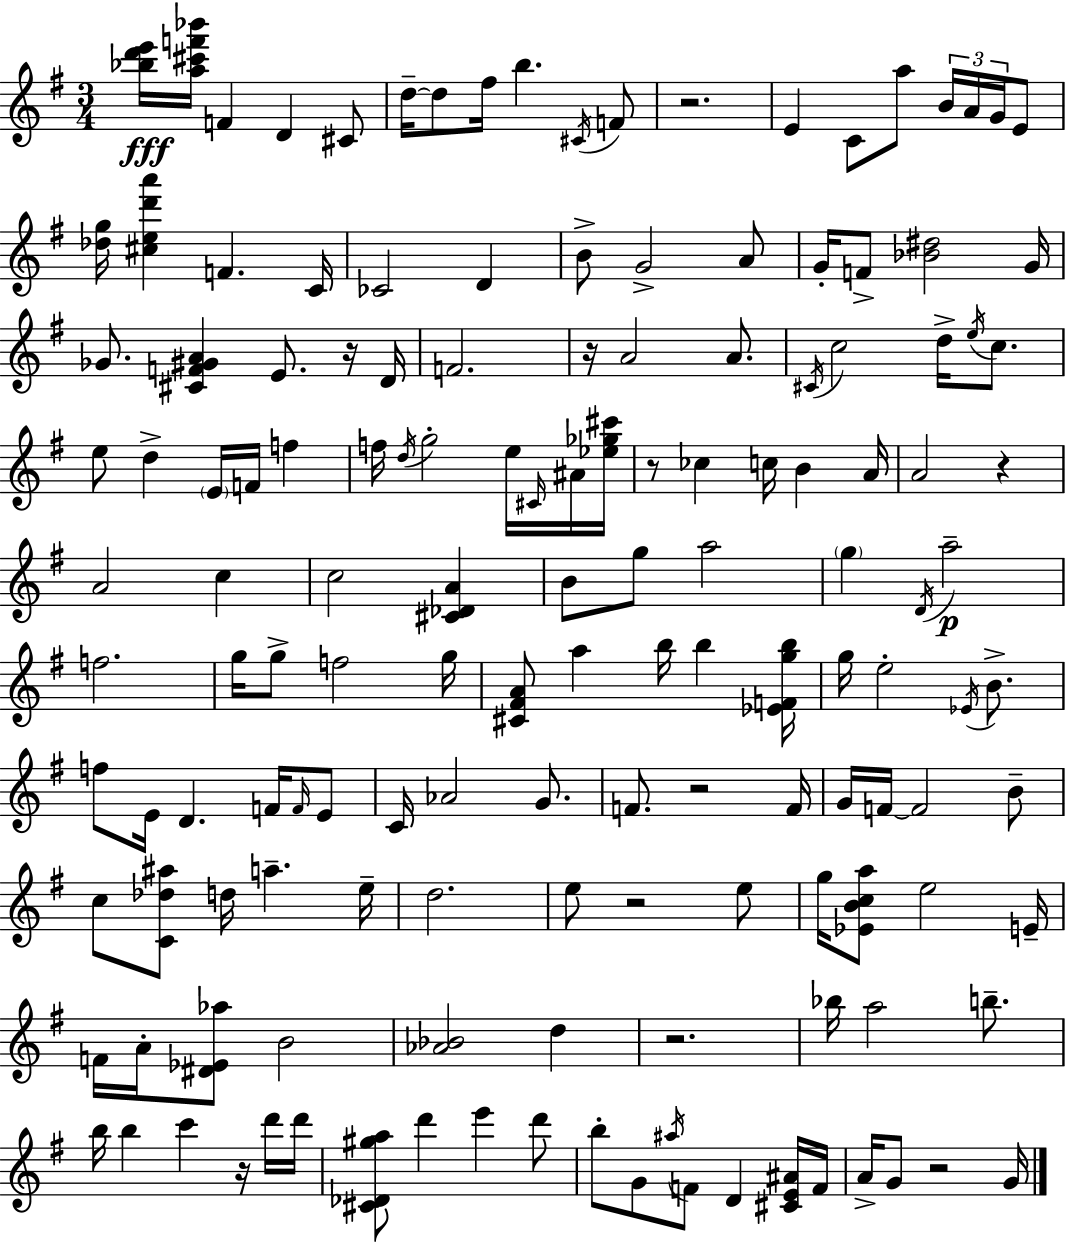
[Bb5,D6,E6]/s [A5,C#6,F6,Bb6]/s F4/q D4/q C#4/e D5/s D5/e F#5/s B5/q. {C#4/s} F4/e R/h. E4/q C4/e A5/e 3(B4/s A4/s G4/s) E4/e [Db5,G5]/s [C#5,E5,D6,A6]/q F4/q. C4/s Cb4/h D4/q B4/e G4/h A4/e G4/s F4/e [Bb4,D#5]/h G4/s Gb4/e. [C#4,F4,G#4,A4]/q E4/e. R/s D4/s F4/h. R/s A4/h A4/e. {C#4/s} C5/h D5/s {E5/s} C5/e. E5/e D5/q E4/s F4/s F5/q F5/s {D5/s} G5/h E5/s {C#4/s} A#4/s [Eb5,Gb5,C#6]/s R/e Cb5/q C5/s B4/q A4/s A4/h R/q A4/h C5/q C5/h [C#4,Db4,A4]/q B4/e G5/e A5/h G5/q {D4/s} A5/h F5/h. G5/s G5/e F5/h G5/s [C#4,F#4,A4]/e A5/q B5/s B5/q [Eb4,F4,G5,B5]/s G5/s E5/h {Eb4/s} B4/e. F5/e E4/s D4/q. F4/s {F4/s} E4/e C4/s Ab4/h G4/e. F4/e. R/h F4/s G4/s F4/s F4/h B4/e C5/e [C4,Db5,A#5]/e D5/s A5/q. E5/s D5/h. E5/e R/h E5/e G5/s [Eb4,B4,C5,A5]/e E5/h E4/s F4/s A4/s [D#4,Eb4,Ab5]/e B4/h [Ab4,Bb4]/h D5/q R/h. Bb5/s A5/h B5/e. B5/s B5/q C6/q R/s D6/s D6/s [C#4,Db4,G#5,A5]/e D6/q E6/q D6/e B5/e G4/e {A#5/s} F4/e D4/q [C#4,E4,A#4]/s F4/s A4/s G4/e R/h G4/s